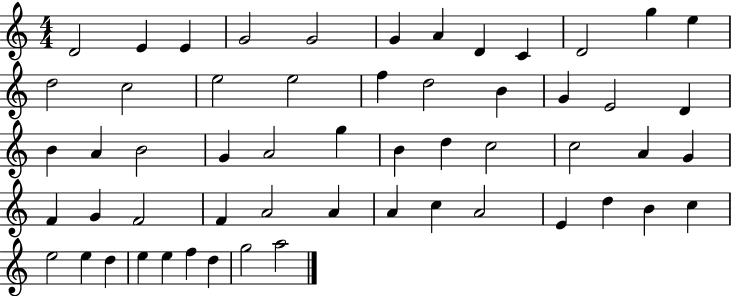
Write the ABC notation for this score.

X:1
T:
M:4/4
L:1/8
K:C
D4 E2 E2 | G4 G4 | G2 A2 D2 C2 | D4 g2 e2 |
d4 c4 | e4 e4 | f2 d4 B2 | G2 E4 D2 |
B2 A2 B4 | G2 A4 g2 | B2 d2 c4 | c4 A2 G2 |
F2 G2 F4 | F2 A4 A2 | A2 c2 A4 | E2 d2 B2 c2 |
e4 e2 d2 | e2 e2 f2 d2 | g4 a4 |]